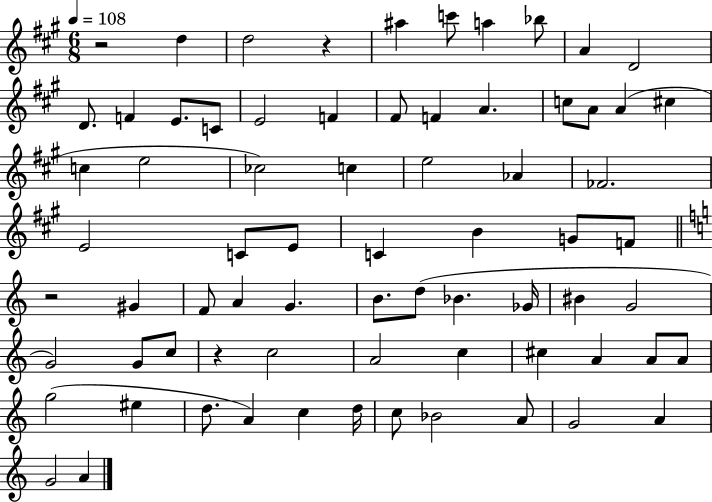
X:1
T:
M:6/8
L:1/8
Q:1/4=108
K:A
z4 d2 | d4 z2 | ^a2 =c' =a2 _b | A2 D4 |
D3/2 =F2 E3/2 =C | E4 =F2 | F =F2 A3 | =c A (A2 ^c2 |
=c2 e4 | _c4) =c2 | e4 _A2 | _F6 |
E4 =C E | =C2 B2 =G =F ||
K:C
z4 ^G2 | F A2 G3 | B3/2 (d _B3 _G/2 | ^B2 G4 |
G4) G c | z2 c4 | A4 c2 | ^c2 A2 A A |
(g4 ^e2 | d3/2 A2) c2 d/2 | c _B4 A | G4 A2 |
G4 A2 |]